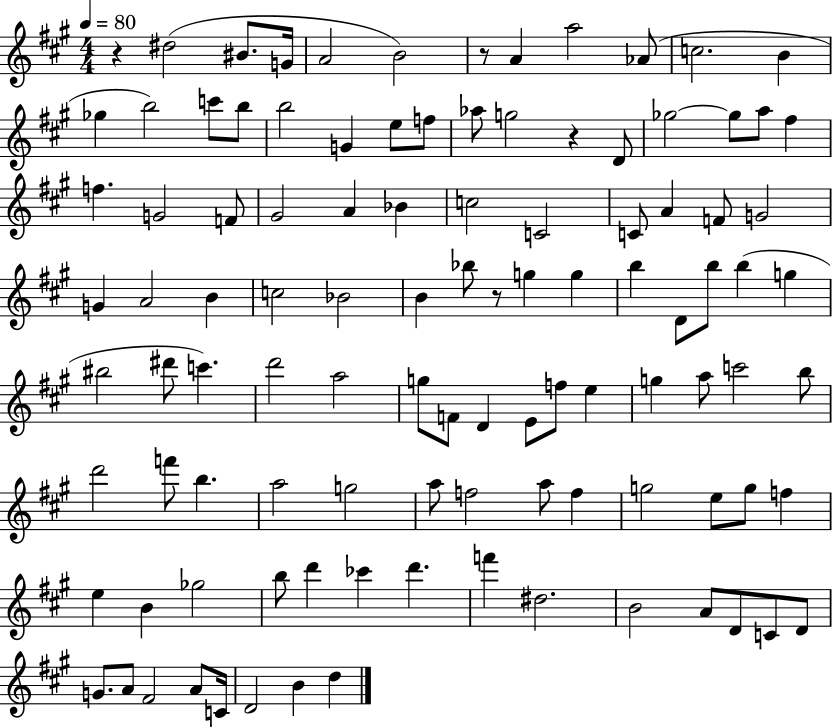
X:1
T:
M:4/4
L:1/8
Q:1/4=80
K:A
z2 (^d4 ^B3/2 =G/2 | A4 B4) | z A2 a4 (_A | =c6 B2 |
_g2 b4) =c' b | b4 =G2 e =f | _a =g4 z2 D | _g4- _g a f2 |
=f3 =G4 =F | G4 A2 _B2 | =c4 =C4 | =C A2 =F =G4 |
=G2 A4 B2 | =c4 _B4 | B2 _b z =g2 =g2 | b2 D b (b2 =g2 |
^b4 ^d' =c'3) | d'4 a4 | =g =F D2 E =f e2 | =g2 a =c'4 b |
d'4 =f' b3 | a4 =g4 | a =f4 a =f2 | =g4 e =g =f2 |
e2 B2 _g4 | b d'2 _c'2 d'3 | =f'2 ^d6 | B4 A D =C D |
=G3/2 A F4 A =C/2 | D4 B2 d2 |]